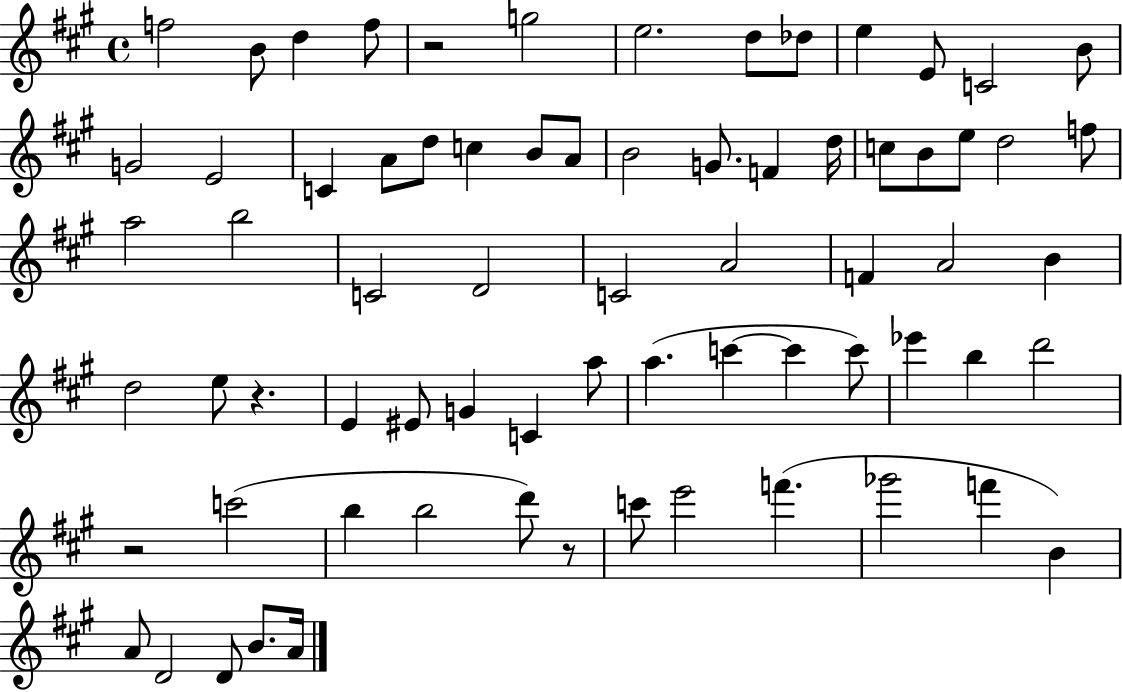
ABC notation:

X:1
T:
M:C
L:1/8
K:A
=f4 B d2 =f | z4 =g4 | e6 d _d | e2 E =C4 B |
=G4 E4 | =C2 A d =c2 B A | B4 =G3/2 =F2 d/2 | =c B e d4 =f |
a4 b4 | =C4 D4 | =C4 A4 | =F2 A4 B2 |
d4 e z3 | E2 ^E =G2 =C2 a | (a3 =c'2- =c'2 =c') | _e'2 b2 d'4 |
z4 (=c'4 | b2 b4 d') z | =c' e'4 (=f'3 | _g'4 =f'2 B2) |
A D4 D B3/2 A/2 |]